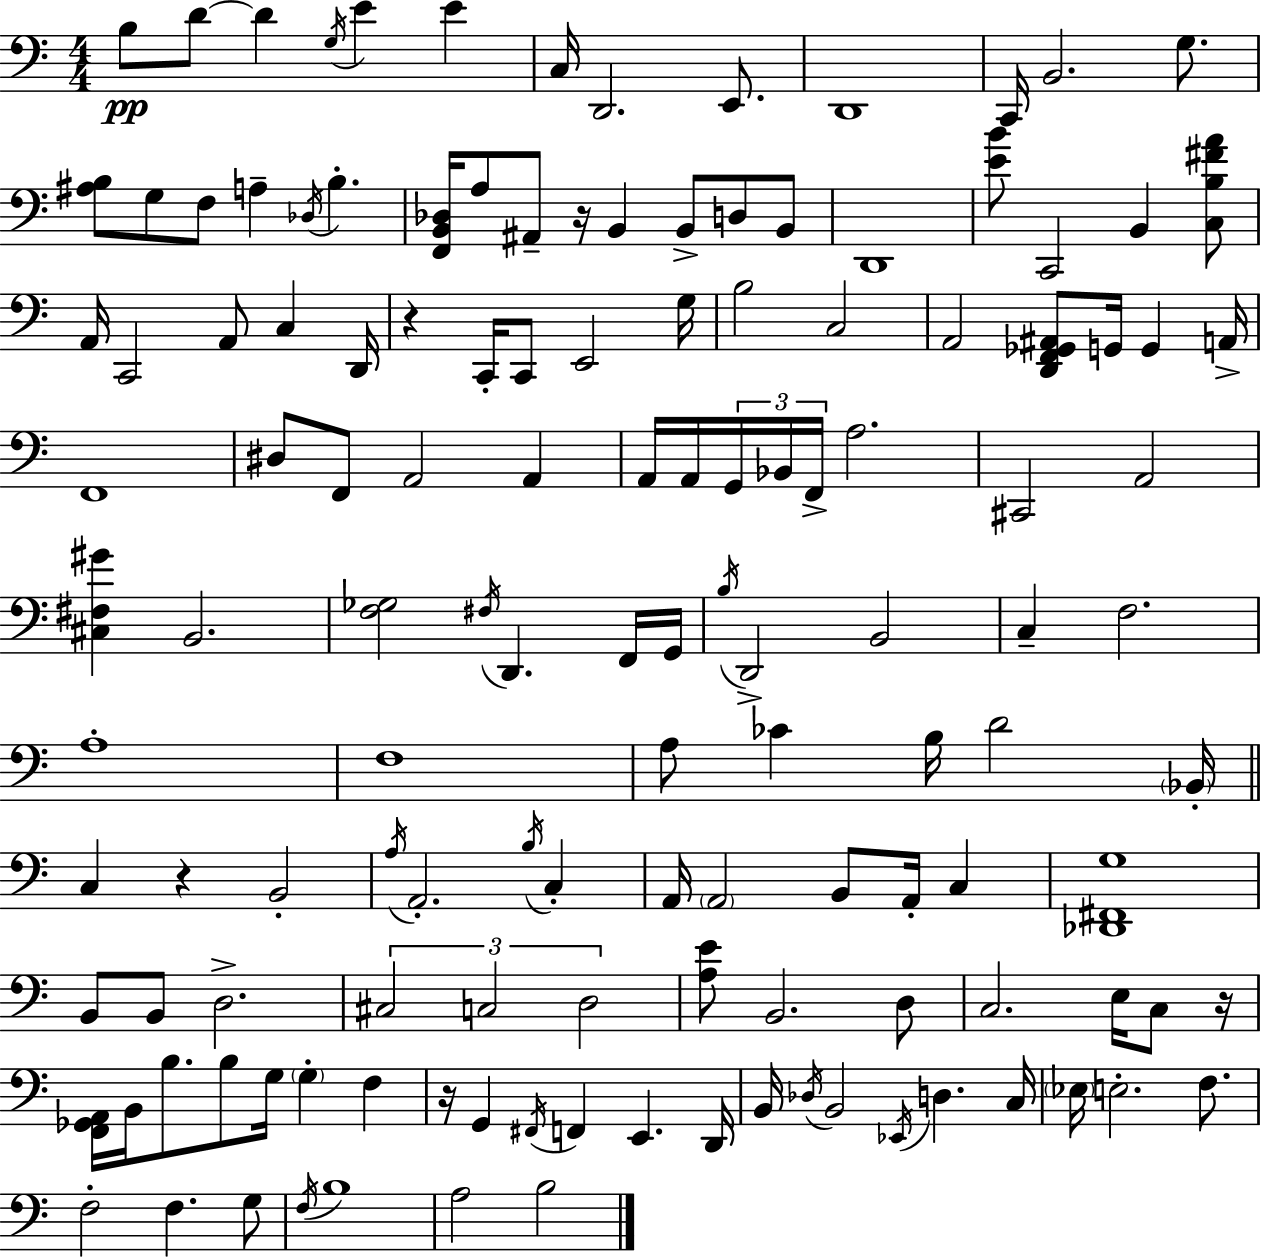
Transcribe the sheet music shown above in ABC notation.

X:1
T:
M:4/4
L:1/8
K:Am clef=bass
!pp!B, D- D2 {/G,/2} E2 E2 | C,/2 D,,6 E,,3/2 | D,,8 | C,,/2 B,,6 G,3/2 |
[^A,B,] G, F, !tenuto!=A,2 {/_D,/2} .B,3 | [F,,B,,_D,]/2 A, !tenuto!^A,, z/2 B,,2 !accent!B,, =D, B,, | D,,8 | [EB] C,,4 B,,2 [C,B,^FA] |
A,,/2 C,,4 A,, C,2 D,,/2 | z2 .C,,/2 C,, E,,4 G,/2 | B,4 C,4 | A,,4 [D,,F,,_G,,^A,,] =G,,/2 =G,,2 !accent!=A,,/2 |
F,,8 | ^D, F,, A,,4 A,,2 | A,,/2 A,,/2 (3G,,/2 _B,,/2 !accent!F,,/2 A,6 | ^C,,4 A,,4 |
[^C,^F,^G]2 B,,6 | [F,_G,]4 {/^F,/2} D,,3 =F,,/2 =G,,/2 | {/B,/2} !accent!D,,4 B,,4 | !tenuto!C,2 F,6 |
.A,8 | F,8 | A, _C2 B,/2 D4 ._B,,/2 ||
K:Am clef=bass
C,2 z2 .B,,4 | {/A,/2} .A,,6 {/B,/2} .C,2 | A,,/2 A,,4 B,, .A,,/2 C,2 | [_D,,^F,,G,]8 |
B,, B,, !accent!D,6 | (3^C,4 =C,4 D,4 | [A,E] B,,6 D, | C,6 E,/2 C, z/2 |
[F,,_G,,A,,]/2 B,,/2 B,3/2 B, =G,/2 .=G,2 F,2 | z/2 G,,2 {/^F,,/2} =F,,2 E,,3 D,,/2 | B,,/2 {/_D,/2} B,,4 {/_E,,/2} =D,3 C,/2 | _E,/2 .=E,6 F,3/2 |
.F,4 F,3 G, | {/F,/2} B,8 | A,4 B,4 |]